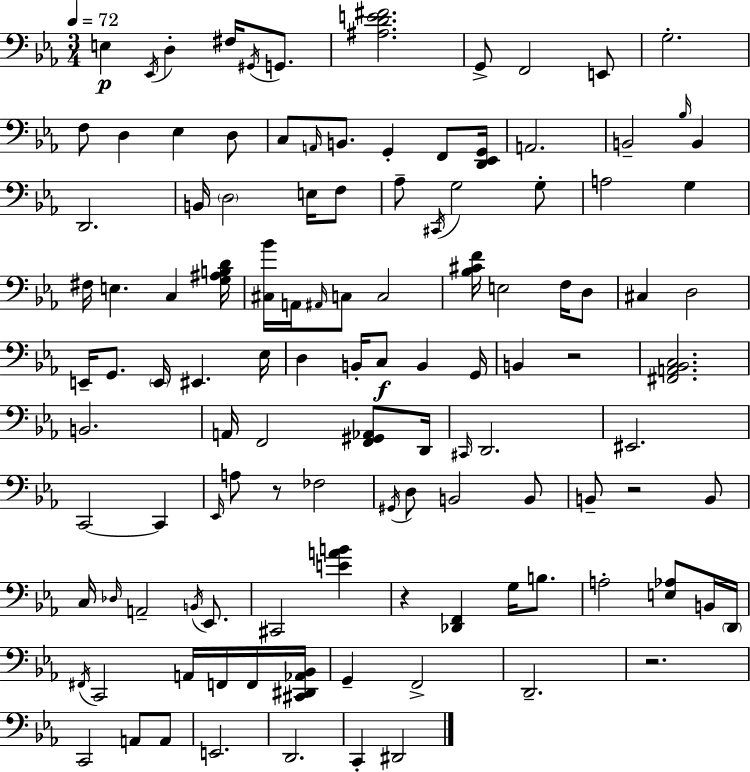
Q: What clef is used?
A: bass